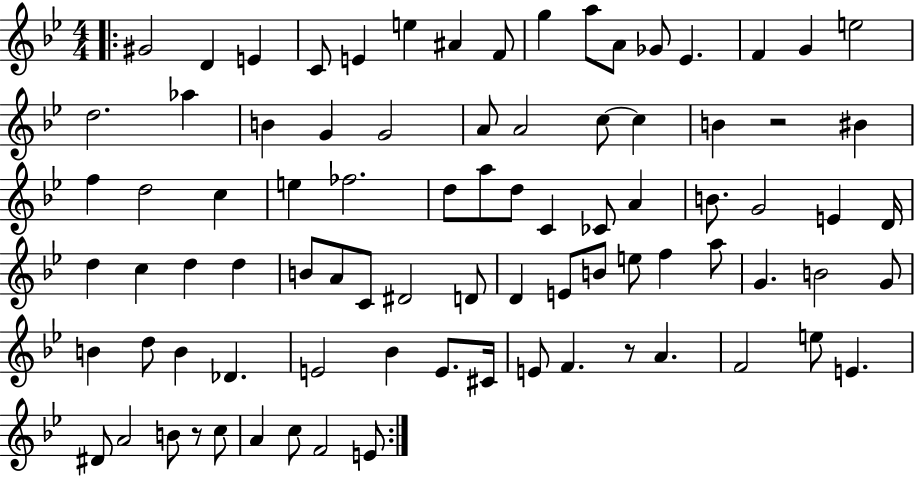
{
  \clef treble
  \numericTimeSignature
  \time 4/4
  \key bes \major
  \repeat volta 2 { \bar ".|:" gis'2 d'4 e'4 | c'8 e'4 e''4 ais'4 f'8 | g''4 a''8 a'8 ges'8 ees'4. | f'4 g'4 e''2 | \break d''2. aes''4 | b'4 g'4 g'2 | a'8 a'2 c''8~ c''4 | b'4 r2 bis'4 | \break f''4 d''2 c''4 | e''4 fes''2. | d''8 a''8 d''8 c'4 ces'8 a'4 | b'8. g'2 e'4 d'16 | \break d''4 c''4 d''4 d''4 | b'8 a'8 c'8 dis'2 d'8 | d'4 e'8 b'8 e''8 f''4 a''8 | g'4. b'2 g'8 | \break b'4 d''8 b'4 des'4. | e'2 bes'4 e'8. cis'16 | e'8 f'4. r8 a'4. | f'2 e''8 e'4. | \break dis'8 a'2 b'8 r8 c''8 | a'4 c''8 f'2 e'8 | }
}